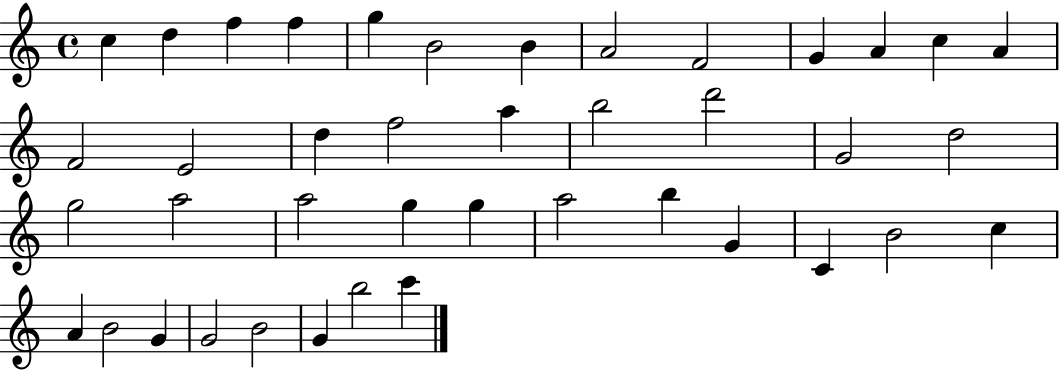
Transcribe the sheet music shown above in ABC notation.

X:1
T:
M:C
L:1/8
K:C
c2 d2 f2 f2 | g2 B4 B2 | A4 F4 | G2 A2 c2 A2 |
F4 E4 | d2 f4 a2 | b4 d'4 | G4 d4 |
g4 a4 | a4 g2 g2 | a4 b2 G2 | C2 B4 c2 |
A2 B4 G2 | G4 B4 | G2 b4 c'2 |]